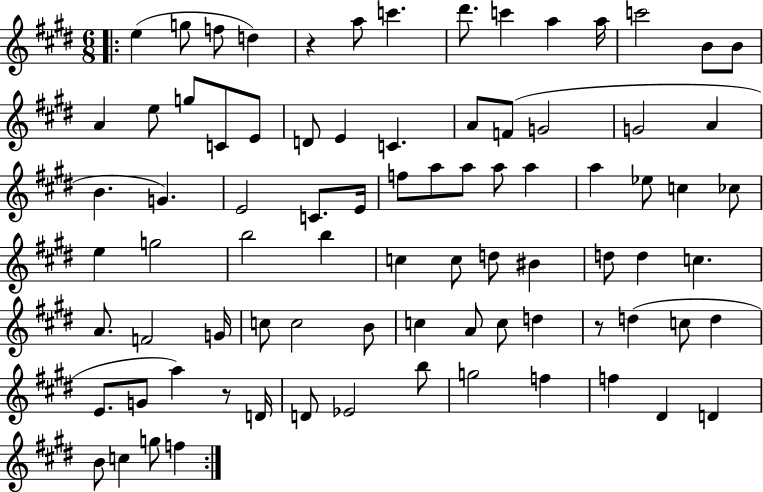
X:1
T:
M:6/8
L:1/8
K:E
|: (e2 =g =f =d2) | z2 a =c'3 | d'3/2 =c'2 a2 a/2 | =c'4 B B |
A2 e =g =C E | =D E2 =C3 | A (=F =G4 | =G4 A2 |
B3 =G3) | E4 =C3/2 E/2 | =f a a a a2 | a2 _e =c2 _c |
e2 =g4 | b4 b2 | =c2 =c =d ^B2 | =d =d2 =c3 |
A3/2 =F4 =G/2 | =c =c4 B | =c2 A =c =d2 | z (=d2 =c =d2 |
E3/2 =G a2) z =D/2 | =D _E4 b | =g4 =f2 | =f2 D2 =D2 |
B =c2 =g =f2 :|